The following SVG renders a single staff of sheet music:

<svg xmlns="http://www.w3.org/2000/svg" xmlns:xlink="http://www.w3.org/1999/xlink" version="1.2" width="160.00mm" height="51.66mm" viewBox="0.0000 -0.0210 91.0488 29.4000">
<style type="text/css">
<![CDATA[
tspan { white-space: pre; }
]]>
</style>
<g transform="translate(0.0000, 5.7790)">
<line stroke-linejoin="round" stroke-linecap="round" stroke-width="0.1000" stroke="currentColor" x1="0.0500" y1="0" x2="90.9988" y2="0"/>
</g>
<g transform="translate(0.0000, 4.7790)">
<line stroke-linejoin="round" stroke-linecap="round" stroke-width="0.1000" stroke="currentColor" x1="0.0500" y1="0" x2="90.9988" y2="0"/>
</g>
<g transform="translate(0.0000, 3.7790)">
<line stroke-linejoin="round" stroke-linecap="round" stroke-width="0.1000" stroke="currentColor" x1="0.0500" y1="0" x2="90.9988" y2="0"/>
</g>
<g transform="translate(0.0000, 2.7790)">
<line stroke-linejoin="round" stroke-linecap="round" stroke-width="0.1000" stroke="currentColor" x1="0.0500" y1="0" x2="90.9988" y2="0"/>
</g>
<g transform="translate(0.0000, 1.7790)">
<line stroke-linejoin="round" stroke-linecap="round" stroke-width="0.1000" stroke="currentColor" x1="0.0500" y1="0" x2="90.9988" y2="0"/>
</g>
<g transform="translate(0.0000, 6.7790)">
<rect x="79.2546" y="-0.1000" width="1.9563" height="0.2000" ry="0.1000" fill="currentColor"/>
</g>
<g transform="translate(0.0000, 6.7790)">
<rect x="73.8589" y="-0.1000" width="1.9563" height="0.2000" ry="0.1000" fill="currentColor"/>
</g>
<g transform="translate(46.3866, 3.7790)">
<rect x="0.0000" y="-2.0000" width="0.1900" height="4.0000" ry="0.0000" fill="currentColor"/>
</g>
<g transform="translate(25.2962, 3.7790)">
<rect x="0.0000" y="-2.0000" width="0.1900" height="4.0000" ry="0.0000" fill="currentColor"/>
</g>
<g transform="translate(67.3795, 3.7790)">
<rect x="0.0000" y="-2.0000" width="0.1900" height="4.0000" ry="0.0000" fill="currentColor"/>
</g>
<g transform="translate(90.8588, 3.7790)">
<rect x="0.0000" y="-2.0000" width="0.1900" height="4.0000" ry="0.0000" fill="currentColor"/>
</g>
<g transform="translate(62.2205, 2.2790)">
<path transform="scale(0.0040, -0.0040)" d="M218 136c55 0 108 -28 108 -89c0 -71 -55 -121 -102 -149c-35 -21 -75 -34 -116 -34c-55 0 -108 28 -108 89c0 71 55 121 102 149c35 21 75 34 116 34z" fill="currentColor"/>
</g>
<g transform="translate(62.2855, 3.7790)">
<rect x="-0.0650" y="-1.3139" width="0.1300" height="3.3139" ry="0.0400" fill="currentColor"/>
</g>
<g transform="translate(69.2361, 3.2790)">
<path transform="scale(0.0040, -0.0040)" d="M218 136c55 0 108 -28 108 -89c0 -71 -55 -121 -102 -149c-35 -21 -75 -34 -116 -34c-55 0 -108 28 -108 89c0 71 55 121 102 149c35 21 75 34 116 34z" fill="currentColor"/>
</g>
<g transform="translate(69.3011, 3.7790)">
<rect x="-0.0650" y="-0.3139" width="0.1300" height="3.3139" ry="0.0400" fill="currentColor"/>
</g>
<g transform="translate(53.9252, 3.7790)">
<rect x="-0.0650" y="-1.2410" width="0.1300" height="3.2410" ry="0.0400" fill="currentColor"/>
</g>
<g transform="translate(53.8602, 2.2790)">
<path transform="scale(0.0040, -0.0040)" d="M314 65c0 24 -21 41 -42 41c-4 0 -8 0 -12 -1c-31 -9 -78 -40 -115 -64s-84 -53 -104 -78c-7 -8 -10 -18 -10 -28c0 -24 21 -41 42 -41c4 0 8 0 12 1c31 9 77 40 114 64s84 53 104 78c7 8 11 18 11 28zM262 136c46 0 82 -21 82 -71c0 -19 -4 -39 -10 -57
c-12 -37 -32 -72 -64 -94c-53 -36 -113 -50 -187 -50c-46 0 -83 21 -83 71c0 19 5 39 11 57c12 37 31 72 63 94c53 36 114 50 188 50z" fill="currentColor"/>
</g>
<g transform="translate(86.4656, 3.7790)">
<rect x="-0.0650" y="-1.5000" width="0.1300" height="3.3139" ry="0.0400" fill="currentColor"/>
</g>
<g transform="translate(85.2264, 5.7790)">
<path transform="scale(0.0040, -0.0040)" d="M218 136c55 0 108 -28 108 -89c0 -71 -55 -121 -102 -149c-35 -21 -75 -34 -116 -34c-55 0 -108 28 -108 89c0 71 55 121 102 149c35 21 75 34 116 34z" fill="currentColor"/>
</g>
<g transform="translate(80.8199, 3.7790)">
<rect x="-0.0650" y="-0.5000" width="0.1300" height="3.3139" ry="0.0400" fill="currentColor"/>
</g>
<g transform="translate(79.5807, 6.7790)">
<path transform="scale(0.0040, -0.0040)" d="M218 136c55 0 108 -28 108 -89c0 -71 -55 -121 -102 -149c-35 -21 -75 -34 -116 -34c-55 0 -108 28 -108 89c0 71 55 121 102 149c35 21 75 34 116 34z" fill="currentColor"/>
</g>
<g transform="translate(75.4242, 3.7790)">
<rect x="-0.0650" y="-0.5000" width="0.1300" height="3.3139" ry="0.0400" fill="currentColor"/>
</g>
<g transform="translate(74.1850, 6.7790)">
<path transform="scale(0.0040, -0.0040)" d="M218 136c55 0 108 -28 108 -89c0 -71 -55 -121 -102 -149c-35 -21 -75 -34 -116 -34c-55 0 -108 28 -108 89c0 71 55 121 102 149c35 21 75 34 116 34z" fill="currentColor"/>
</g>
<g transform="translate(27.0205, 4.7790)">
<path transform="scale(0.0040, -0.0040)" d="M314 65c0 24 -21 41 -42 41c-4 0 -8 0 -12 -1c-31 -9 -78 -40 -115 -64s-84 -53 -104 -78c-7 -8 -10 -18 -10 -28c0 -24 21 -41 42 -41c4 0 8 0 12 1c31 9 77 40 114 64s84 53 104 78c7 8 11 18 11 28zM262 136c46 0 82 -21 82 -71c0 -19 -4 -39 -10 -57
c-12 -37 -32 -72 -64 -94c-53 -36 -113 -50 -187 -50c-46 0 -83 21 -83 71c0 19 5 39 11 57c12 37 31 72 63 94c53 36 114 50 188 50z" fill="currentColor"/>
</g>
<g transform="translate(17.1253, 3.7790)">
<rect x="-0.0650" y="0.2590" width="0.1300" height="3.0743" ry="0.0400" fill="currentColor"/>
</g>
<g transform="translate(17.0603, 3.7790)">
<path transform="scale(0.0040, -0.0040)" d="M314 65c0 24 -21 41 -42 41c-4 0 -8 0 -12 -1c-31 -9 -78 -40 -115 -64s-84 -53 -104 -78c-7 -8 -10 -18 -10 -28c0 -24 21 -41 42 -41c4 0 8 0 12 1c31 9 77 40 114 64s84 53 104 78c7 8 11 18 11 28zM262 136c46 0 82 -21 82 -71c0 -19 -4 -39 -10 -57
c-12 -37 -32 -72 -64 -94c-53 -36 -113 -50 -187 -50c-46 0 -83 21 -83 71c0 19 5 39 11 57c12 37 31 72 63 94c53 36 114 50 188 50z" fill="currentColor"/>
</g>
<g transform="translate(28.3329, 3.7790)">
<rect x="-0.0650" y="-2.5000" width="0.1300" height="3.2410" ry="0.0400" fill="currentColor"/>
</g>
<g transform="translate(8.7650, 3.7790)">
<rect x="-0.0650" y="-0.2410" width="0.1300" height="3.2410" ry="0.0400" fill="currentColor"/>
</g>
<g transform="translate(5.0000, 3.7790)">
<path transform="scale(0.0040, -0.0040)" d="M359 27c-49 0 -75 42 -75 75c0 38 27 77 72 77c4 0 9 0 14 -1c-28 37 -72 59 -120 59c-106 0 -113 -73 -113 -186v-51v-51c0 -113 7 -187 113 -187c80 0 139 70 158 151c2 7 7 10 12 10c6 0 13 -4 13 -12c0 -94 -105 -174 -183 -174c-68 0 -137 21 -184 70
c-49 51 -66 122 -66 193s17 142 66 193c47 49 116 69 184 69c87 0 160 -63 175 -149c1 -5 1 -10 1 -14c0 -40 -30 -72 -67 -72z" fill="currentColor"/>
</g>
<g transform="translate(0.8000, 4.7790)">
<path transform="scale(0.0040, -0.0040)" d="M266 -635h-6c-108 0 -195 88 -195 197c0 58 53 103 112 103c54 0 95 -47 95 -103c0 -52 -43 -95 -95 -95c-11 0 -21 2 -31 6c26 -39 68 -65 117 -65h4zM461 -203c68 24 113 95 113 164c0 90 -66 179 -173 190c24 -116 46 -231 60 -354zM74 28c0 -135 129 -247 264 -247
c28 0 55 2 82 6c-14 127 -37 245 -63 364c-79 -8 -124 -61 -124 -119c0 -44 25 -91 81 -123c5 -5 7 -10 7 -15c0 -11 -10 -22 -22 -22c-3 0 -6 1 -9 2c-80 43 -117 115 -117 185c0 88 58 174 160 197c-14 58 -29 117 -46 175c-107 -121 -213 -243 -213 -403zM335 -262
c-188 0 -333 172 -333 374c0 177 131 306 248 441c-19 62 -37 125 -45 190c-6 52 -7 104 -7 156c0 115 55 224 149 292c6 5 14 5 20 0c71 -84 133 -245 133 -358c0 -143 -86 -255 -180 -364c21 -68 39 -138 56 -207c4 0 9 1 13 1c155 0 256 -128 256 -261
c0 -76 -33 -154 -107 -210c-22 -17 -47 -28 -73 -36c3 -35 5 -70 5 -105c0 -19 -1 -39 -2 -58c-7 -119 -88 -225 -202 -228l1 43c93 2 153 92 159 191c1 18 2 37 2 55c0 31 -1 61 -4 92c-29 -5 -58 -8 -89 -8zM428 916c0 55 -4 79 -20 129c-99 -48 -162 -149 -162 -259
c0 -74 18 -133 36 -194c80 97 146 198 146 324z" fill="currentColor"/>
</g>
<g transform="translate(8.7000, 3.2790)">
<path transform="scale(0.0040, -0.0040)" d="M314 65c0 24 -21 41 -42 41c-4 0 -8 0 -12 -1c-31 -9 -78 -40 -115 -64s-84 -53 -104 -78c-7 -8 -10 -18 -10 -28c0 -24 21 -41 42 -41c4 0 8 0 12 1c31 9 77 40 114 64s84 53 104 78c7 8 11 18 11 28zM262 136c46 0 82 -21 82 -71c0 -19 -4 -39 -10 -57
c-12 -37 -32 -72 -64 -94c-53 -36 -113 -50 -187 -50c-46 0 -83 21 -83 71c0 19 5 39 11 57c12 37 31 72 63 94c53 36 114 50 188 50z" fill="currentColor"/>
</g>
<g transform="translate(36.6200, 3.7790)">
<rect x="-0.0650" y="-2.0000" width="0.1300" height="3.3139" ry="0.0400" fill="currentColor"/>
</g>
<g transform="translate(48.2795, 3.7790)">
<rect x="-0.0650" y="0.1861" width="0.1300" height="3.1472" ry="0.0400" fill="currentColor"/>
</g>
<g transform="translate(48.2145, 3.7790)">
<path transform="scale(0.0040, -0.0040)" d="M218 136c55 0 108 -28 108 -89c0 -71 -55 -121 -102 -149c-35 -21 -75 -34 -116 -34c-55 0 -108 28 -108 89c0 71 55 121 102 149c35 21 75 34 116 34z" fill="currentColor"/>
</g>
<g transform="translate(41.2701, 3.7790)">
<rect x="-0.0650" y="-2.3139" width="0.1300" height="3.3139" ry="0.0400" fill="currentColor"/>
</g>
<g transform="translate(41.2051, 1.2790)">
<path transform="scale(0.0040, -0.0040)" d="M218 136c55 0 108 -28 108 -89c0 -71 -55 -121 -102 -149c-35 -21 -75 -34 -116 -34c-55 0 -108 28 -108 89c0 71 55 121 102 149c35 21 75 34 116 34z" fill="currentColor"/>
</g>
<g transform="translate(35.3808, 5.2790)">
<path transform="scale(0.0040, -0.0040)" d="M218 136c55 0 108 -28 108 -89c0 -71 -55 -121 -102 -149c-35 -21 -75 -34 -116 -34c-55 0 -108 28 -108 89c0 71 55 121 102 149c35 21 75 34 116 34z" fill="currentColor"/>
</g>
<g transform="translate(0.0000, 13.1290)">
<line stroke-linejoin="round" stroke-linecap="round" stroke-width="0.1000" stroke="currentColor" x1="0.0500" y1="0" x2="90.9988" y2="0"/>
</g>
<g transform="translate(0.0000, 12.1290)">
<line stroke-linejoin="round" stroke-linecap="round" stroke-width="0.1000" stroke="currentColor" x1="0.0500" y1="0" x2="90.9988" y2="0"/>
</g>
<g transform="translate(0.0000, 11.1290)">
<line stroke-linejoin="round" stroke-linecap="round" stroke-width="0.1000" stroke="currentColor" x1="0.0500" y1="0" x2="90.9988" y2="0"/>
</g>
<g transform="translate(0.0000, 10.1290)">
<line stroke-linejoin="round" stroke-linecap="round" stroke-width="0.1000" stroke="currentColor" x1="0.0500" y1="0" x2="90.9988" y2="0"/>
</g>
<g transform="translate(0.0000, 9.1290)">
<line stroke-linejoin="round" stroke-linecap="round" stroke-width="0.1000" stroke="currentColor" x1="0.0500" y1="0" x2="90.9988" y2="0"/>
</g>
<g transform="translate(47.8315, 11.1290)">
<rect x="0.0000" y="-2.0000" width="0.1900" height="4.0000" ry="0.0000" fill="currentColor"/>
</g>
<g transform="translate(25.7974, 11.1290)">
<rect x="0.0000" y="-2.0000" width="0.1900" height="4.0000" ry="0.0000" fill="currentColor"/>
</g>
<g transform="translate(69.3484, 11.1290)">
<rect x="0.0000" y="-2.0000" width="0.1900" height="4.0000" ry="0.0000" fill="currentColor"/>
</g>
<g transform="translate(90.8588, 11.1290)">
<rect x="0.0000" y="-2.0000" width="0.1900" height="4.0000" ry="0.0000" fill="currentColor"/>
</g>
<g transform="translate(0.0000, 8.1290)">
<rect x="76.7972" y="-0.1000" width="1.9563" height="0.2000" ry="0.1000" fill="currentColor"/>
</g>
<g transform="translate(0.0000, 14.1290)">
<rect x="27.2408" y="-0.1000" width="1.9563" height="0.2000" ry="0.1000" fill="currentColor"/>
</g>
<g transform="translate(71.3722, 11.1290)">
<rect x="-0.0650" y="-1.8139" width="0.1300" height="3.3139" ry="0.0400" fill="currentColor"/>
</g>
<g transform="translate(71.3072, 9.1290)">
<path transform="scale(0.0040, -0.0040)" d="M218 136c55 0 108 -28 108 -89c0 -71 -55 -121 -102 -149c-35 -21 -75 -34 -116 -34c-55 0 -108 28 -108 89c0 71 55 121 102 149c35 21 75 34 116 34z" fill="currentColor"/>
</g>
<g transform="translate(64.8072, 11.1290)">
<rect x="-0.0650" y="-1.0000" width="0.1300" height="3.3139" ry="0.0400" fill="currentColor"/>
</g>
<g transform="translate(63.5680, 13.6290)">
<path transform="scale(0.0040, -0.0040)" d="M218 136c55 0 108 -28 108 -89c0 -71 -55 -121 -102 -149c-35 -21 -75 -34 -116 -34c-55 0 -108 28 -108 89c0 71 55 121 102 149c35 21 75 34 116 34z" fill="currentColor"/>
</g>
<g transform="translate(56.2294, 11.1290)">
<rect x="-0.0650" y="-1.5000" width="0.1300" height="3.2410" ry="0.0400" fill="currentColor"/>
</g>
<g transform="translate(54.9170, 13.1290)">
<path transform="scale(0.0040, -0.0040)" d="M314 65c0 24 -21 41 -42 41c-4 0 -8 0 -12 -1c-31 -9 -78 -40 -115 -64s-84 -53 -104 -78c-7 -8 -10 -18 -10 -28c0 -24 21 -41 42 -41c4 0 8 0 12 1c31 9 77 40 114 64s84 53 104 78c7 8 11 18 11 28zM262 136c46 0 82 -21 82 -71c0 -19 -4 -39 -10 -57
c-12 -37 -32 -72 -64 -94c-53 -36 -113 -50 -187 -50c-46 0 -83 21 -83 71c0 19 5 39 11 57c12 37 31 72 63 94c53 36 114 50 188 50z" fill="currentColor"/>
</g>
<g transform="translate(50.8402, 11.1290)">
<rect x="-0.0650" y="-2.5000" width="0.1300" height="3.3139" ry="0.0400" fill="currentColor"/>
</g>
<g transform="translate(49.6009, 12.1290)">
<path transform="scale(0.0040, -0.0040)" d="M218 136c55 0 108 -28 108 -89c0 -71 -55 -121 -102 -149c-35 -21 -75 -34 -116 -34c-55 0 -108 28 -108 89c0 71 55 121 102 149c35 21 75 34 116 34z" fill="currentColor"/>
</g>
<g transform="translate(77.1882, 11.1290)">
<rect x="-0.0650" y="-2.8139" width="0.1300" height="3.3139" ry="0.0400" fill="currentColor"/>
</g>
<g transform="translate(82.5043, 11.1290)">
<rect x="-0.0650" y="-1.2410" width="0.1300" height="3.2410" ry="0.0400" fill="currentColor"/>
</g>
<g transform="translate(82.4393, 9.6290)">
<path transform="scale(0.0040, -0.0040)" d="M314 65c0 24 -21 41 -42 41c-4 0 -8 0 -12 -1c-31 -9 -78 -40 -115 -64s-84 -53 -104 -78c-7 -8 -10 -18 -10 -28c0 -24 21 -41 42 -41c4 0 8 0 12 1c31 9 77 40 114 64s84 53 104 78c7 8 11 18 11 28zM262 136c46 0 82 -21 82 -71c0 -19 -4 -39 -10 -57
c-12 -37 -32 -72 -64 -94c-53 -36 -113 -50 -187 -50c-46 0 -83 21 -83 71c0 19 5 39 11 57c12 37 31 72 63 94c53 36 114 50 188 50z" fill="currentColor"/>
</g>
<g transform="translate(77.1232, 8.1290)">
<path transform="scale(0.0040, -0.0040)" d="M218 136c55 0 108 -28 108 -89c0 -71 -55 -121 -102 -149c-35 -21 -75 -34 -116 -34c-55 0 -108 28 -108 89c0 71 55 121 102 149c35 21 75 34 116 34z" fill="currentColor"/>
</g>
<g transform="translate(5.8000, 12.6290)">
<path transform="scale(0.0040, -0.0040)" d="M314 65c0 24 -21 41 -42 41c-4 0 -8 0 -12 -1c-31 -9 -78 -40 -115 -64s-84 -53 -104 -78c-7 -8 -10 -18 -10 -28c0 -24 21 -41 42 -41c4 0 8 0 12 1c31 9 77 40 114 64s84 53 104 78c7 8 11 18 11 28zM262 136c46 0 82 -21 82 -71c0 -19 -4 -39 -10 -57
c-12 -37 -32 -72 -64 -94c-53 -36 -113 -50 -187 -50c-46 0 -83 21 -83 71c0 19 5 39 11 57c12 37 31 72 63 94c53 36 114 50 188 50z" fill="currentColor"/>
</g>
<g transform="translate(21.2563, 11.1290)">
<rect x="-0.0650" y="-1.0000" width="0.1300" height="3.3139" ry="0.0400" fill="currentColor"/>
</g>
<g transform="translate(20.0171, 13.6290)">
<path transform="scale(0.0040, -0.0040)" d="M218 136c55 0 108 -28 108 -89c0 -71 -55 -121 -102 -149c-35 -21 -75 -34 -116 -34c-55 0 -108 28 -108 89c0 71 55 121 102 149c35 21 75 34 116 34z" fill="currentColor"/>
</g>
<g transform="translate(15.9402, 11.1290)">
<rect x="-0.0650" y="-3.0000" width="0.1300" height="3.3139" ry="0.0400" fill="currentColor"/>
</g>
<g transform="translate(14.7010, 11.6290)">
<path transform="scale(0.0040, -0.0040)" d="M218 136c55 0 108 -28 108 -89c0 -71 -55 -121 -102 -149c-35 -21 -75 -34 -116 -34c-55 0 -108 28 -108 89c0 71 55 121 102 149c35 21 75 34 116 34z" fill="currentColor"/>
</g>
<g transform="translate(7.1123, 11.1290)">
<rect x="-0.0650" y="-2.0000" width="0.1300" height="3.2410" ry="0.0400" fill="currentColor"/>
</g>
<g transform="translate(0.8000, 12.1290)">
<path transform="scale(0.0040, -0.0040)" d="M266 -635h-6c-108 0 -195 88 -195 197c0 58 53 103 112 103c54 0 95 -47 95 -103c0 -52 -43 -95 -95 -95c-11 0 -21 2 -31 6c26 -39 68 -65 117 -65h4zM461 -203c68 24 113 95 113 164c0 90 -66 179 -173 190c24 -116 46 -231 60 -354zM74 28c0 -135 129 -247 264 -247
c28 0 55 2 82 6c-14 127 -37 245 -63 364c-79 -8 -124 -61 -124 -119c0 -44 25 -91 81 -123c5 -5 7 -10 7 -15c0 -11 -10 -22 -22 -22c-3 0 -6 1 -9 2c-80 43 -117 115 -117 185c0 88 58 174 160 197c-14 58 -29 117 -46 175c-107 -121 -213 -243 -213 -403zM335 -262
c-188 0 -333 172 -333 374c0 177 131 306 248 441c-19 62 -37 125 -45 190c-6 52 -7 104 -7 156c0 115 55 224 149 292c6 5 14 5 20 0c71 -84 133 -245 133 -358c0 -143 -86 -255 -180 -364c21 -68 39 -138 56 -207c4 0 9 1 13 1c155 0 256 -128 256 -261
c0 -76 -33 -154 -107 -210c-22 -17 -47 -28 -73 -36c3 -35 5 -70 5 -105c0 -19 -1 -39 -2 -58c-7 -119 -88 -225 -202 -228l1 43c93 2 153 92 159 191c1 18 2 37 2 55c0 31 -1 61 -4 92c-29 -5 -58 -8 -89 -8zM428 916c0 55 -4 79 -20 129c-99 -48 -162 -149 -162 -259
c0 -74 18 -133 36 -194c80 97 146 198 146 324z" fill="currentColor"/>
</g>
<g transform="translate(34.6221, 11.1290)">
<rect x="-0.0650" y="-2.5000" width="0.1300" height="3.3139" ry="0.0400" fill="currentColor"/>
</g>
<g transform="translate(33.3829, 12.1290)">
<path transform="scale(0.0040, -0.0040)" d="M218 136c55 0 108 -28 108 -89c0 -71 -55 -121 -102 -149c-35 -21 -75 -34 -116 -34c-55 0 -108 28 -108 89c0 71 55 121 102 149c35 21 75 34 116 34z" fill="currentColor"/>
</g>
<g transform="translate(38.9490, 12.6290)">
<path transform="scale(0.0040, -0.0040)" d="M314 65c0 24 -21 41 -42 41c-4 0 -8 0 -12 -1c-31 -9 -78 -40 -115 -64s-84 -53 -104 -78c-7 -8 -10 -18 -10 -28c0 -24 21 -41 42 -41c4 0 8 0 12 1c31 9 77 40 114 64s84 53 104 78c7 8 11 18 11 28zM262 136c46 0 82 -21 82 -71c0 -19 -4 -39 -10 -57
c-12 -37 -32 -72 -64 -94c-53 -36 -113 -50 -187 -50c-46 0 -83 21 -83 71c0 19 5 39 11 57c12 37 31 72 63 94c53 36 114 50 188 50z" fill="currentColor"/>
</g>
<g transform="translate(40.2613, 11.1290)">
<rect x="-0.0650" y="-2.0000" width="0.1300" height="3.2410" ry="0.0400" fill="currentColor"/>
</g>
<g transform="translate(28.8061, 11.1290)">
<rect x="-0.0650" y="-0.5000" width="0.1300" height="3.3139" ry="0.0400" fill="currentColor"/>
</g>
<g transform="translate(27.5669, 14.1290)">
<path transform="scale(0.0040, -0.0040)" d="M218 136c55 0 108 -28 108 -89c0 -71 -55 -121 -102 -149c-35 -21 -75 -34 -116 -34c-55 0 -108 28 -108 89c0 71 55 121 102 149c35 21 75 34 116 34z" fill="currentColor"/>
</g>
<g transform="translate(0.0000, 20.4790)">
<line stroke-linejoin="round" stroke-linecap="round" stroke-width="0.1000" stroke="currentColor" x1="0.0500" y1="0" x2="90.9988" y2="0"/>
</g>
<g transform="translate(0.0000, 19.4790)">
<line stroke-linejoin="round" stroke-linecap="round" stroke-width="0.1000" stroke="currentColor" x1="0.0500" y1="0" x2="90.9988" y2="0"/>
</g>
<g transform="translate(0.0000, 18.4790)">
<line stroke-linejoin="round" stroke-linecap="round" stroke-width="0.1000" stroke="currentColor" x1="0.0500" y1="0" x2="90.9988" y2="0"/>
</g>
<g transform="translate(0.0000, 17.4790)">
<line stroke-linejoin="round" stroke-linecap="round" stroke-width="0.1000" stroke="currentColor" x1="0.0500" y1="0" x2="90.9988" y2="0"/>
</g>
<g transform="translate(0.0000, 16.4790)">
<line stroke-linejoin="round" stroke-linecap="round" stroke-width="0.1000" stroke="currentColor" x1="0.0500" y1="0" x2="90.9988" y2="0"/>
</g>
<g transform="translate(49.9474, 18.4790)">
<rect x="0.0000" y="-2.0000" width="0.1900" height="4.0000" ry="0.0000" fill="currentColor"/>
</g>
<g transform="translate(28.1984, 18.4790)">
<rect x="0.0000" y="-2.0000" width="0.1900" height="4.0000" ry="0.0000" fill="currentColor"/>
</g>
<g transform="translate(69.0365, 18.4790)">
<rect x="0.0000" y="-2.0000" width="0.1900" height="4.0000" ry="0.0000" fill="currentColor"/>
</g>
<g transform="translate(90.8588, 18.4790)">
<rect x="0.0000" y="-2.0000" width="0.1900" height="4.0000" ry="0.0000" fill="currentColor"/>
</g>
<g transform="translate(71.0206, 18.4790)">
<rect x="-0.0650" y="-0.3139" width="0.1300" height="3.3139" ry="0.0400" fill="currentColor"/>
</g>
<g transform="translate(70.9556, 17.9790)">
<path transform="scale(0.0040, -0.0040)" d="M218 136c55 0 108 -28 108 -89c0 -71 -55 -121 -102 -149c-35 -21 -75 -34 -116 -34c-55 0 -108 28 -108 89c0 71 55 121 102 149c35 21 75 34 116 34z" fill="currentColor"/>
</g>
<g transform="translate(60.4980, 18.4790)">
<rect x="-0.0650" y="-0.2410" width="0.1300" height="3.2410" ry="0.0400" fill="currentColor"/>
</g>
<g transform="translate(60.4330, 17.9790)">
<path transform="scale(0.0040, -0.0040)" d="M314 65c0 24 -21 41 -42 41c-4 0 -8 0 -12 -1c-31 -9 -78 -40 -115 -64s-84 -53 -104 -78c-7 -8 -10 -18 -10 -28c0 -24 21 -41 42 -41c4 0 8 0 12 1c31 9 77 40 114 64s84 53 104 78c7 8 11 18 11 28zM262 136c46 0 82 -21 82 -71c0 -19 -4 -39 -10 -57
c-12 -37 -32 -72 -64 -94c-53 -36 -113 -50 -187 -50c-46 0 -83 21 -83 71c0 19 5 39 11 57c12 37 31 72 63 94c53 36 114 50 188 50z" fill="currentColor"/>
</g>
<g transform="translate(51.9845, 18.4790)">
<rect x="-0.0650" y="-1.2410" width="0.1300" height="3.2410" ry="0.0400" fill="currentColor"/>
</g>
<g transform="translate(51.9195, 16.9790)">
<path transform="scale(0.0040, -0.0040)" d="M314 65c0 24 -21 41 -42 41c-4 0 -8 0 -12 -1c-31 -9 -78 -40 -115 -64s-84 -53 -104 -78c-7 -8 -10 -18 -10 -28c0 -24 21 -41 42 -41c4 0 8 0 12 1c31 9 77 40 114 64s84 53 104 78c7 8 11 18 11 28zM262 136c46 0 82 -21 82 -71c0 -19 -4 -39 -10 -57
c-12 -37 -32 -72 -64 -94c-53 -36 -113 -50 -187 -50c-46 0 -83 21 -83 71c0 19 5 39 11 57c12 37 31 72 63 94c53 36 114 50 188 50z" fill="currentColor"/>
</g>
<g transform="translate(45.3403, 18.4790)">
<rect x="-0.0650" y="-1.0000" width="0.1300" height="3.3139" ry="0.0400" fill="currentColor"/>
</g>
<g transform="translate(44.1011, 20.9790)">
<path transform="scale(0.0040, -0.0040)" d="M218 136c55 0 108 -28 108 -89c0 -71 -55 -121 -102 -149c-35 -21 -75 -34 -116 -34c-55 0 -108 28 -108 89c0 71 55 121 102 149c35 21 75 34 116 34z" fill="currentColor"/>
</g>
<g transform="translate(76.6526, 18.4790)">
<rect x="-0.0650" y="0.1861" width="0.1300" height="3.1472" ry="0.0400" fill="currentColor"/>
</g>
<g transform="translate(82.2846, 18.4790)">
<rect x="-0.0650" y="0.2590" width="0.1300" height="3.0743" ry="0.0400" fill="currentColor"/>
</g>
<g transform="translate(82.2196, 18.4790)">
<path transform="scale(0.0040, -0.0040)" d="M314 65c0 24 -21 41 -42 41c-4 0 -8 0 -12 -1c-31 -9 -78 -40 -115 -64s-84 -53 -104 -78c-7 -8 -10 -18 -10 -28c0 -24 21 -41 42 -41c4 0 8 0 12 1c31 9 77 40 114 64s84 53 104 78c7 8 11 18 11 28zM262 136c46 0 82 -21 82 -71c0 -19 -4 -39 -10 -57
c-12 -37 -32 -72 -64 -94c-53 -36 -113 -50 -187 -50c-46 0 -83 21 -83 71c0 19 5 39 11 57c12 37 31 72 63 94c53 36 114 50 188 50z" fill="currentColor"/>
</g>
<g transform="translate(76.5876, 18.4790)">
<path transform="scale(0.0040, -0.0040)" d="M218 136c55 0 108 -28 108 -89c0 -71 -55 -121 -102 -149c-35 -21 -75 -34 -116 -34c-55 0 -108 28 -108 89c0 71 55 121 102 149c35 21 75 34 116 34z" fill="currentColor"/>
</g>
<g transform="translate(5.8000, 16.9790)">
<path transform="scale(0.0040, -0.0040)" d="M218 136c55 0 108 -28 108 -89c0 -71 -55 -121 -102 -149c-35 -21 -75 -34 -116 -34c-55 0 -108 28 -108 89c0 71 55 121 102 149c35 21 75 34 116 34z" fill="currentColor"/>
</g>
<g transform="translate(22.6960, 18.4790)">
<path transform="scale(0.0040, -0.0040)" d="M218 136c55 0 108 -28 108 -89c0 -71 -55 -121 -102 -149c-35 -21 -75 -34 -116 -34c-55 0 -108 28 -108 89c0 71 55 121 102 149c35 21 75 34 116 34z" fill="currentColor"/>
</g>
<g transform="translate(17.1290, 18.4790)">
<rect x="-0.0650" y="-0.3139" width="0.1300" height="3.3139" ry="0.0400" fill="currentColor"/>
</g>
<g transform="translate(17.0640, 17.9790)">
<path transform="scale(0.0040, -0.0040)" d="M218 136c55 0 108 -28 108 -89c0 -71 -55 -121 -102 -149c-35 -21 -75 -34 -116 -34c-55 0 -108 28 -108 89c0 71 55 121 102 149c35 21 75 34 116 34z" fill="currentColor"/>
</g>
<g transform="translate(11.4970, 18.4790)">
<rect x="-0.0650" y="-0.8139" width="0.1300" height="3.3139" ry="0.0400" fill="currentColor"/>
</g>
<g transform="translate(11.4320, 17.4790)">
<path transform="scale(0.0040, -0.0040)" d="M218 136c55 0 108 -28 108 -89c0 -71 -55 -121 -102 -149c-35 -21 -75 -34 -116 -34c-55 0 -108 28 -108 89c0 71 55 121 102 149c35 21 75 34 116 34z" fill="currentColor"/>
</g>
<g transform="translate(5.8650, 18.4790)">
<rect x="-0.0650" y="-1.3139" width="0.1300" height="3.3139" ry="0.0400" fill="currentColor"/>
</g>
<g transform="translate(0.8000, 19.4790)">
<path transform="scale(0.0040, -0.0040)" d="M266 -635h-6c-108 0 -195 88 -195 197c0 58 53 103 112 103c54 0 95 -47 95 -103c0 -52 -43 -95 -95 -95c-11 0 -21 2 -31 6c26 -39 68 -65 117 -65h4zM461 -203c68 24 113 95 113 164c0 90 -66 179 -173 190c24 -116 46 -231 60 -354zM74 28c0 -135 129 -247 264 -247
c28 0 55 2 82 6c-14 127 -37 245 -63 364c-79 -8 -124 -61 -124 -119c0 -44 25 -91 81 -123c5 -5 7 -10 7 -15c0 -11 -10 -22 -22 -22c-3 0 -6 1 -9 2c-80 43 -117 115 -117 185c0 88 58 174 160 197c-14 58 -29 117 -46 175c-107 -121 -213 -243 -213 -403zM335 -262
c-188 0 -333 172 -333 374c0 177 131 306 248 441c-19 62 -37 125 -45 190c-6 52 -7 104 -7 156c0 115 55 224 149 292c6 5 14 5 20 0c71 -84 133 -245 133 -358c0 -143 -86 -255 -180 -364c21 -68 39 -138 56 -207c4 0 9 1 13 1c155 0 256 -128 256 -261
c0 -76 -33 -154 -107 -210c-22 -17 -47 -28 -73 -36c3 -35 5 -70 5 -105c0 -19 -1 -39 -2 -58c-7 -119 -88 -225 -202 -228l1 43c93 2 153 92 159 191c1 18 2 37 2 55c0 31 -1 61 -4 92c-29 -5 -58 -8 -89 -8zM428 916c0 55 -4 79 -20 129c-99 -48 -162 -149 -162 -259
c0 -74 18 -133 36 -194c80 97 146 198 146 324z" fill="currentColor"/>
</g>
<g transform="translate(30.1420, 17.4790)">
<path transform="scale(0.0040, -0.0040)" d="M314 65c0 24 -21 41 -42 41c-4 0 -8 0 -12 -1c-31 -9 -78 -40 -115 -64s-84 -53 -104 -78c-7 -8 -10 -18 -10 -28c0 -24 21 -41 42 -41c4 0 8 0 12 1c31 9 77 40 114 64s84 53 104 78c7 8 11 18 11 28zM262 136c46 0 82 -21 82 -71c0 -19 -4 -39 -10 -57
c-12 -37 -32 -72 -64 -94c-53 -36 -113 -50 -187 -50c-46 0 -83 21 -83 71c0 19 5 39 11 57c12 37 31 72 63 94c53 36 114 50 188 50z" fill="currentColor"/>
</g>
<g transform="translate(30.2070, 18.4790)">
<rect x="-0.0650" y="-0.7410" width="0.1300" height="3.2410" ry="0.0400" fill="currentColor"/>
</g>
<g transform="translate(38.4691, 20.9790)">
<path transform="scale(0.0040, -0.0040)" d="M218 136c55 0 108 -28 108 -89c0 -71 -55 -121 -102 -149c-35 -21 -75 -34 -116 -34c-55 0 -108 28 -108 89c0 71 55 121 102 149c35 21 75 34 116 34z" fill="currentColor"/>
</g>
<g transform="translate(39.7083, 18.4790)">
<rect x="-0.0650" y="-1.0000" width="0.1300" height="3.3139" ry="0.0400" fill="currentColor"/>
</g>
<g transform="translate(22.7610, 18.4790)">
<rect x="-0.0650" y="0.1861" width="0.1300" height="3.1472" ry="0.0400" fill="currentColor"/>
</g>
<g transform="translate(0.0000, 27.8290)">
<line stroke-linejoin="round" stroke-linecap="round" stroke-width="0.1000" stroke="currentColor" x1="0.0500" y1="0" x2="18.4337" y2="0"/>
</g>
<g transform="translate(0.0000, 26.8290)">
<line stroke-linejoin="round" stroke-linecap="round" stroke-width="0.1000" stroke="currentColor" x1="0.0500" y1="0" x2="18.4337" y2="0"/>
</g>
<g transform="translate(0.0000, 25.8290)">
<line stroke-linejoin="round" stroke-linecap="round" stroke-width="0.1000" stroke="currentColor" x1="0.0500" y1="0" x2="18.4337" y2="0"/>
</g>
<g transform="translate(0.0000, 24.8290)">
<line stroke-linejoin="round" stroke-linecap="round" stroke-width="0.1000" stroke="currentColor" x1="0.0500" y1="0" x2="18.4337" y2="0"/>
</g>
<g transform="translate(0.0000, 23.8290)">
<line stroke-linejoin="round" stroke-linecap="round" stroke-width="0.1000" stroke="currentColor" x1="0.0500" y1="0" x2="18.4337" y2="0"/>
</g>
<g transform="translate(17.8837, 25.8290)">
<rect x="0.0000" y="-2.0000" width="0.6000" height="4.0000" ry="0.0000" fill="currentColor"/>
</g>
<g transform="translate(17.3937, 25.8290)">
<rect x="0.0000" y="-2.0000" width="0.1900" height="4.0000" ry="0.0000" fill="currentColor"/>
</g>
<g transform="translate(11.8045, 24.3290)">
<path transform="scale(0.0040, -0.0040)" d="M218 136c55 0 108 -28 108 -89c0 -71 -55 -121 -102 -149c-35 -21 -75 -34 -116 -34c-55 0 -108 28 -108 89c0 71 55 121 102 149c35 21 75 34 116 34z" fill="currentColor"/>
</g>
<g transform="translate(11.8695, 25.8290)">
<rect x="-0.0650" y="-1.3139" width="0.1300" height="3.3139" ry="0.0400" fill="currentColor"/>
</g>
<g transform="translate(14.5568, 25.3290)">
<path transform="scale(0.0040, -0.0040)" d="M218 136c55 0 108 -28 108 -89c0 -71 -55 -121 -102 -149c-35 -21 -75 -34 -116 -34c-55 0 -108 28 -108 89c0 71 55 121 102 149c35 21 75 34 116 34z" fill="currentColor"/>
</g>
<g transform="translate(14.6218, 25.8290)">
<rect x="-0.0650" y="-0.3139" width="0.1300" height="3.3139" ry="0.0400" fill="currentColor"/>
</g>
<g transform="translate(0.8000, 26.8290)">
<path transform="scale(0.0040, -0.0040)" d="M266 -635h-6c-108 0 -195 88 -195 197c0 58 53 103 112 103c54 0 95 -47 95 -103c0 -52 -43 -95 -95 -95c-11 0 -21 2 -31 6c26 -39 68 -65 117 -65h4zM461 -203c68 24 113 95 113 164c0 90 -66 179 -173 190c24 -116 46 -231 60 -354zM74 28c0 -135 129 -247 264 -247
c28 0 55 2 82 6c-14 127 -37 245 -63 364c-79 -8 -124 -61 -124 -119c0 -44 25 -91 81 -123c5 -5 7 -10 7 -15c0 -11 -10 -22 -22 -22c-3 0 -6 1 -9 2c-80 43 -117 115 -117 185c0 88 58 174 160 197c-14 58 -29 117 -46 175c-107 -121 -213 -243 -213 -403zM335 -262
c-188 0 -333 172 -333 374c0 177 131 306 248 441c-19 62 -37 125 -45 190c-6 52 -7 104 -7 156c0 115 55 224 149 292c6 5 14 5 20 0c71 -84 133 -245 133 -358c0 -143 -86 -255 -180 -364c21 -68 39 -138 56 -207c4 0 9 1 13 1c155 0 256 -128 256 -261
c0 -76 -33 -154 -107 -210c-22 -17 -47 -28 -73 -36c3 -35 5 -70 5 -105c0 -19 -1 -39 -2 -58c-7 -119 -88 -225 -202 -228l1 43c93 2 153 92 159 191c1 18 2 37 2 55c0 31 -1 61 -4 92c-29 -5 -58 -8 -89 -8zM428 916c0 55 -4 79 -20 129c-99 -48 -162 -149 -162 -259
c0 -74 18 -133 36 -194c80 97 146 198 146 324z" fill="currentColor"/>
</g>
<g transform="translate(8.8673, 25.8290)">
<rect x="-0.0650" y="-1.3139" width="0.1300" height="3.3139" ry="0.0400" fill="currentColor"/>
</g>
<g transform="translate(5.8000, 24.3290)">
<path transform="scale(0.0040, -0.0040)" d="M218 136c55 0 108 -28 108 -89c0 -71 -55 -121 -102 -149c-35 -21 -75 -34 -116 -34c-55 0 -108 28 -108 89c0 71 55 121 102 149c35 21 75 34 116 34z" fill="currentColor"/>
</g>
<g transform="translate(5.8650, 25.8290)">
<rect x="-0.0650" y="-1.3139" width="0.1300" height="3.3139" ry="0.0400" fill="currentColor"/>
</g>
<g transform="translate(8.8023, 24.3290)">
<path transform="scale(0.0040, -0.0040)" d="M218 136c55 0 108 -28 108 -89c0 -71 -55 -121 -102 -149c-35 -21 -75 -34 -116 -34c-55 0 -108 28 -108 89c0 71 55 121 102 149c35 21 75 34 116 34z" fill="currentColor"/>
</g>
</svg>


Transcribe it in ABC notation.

X:1
T:
M:C
L:1/8
K:C
c4 B4 | G4 F2 g2 | B2 e4 e2 | c2 C2 C2 E2 |
F4 A2 D2 | C2 G2 F4 | G2 E4 D2 | f2 a2 e4 |
e2 d2 c2 B2 | d4 D2 D2 | e4 c4 | c2 B2 B4 |
e2 e2 e2 c2 |]